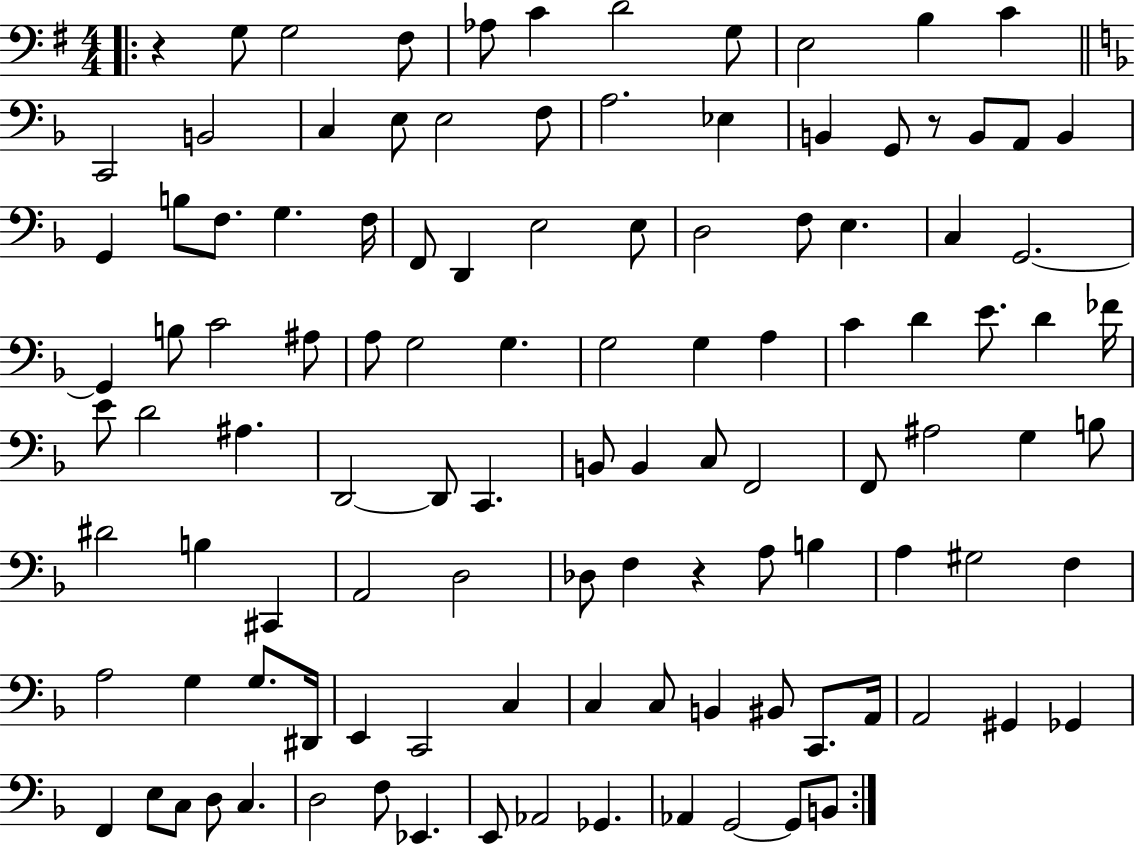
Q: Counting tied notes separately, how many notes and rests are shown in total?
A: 112